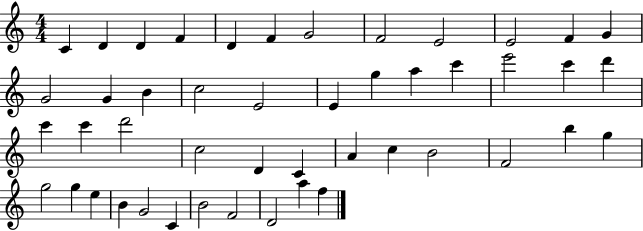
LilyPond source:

{
  \clef treble
  \numericTimeSignature
  \time 4/4
  \key c \major
  c'4 d'4 d'4 f'4 | d'4 f'4 g'2 | f'2 e'2 | e'2 f'4 g'4 | \break g'2 g'4 b'4 | c''2 e'2 | e'4 g''4 a''4 c'''4 | e'''2 c'''4 d'''4 | \break c'''4 c'''4 d'''2 | c''2 d'4 c'4 | a'4 c''4 b'2 | f'2 b''4 g''4 | \break g''2 g''4 e''4 | b'4 g'2 c'4 | b'2 f'2 | d'2 a''4 f''4 | \break \bar "|."
}